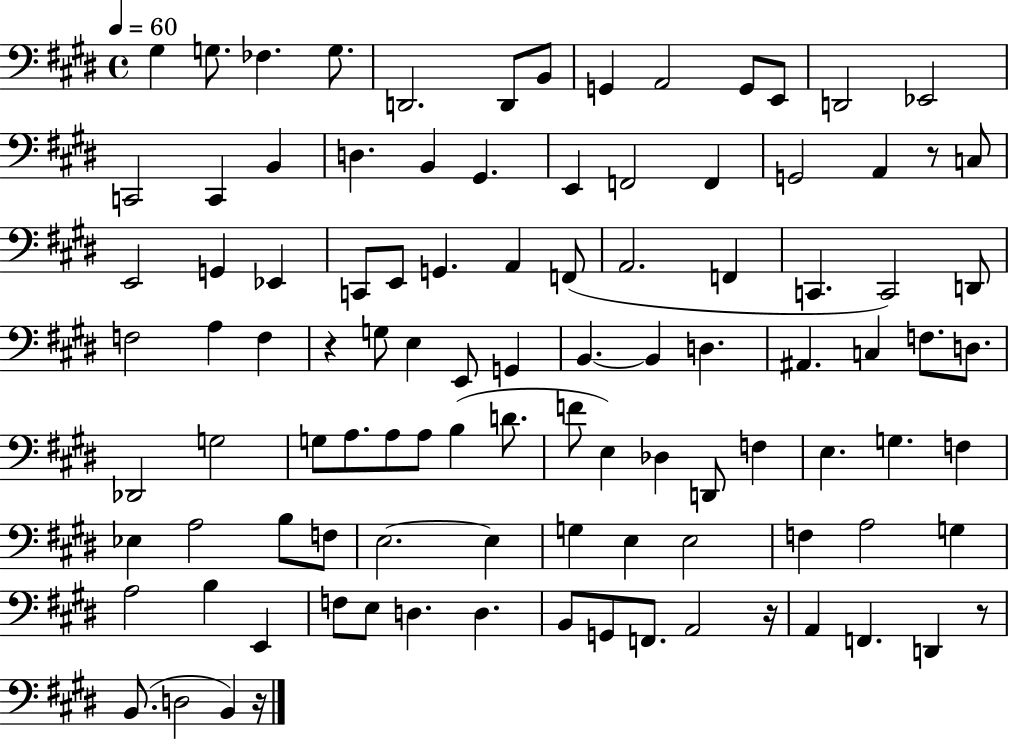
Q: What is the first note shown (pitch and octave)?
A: G#3